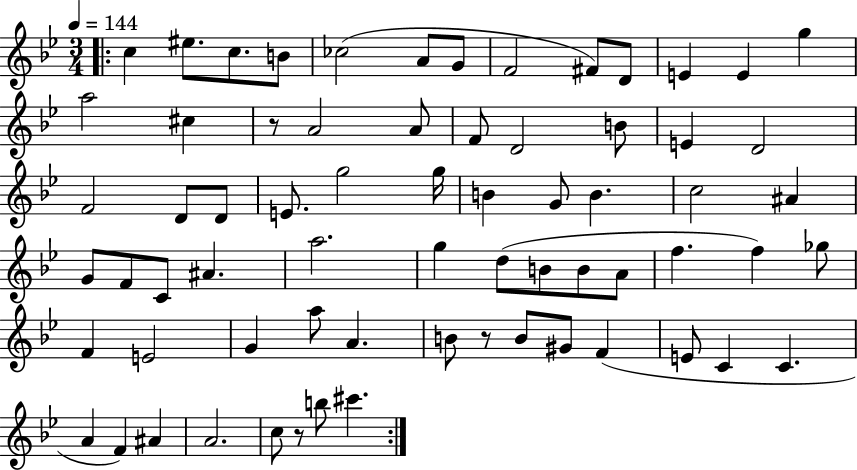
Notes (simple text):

C5/q E#5/e. C5/e. B4/e Cb5/h A4/e G4/e F4/h F#4/e D4/e E4/q E4/q G5/q A5/h C#5/q R/e A4/h A4/e F4/e D4/h B4/e E4/q D4/h F4/h D4/e D4/e E4/e. G5/h G5/s B4/q G4/e B4/q. C5/h A#4/q G4/e F4/e C4/e A#4/q. A5/h. G5/q D5/e B4/e B4/e A4/e F5/q. F5/q Gb5/e F4/q E4/h G4/q A5/e A4/q. B4/e R/e B4/e G#4/e F4/q E4/e C4/q C4/q. A4/q F4/q A#4/q A4/h. C5/e R/e B5/e C#6/q.